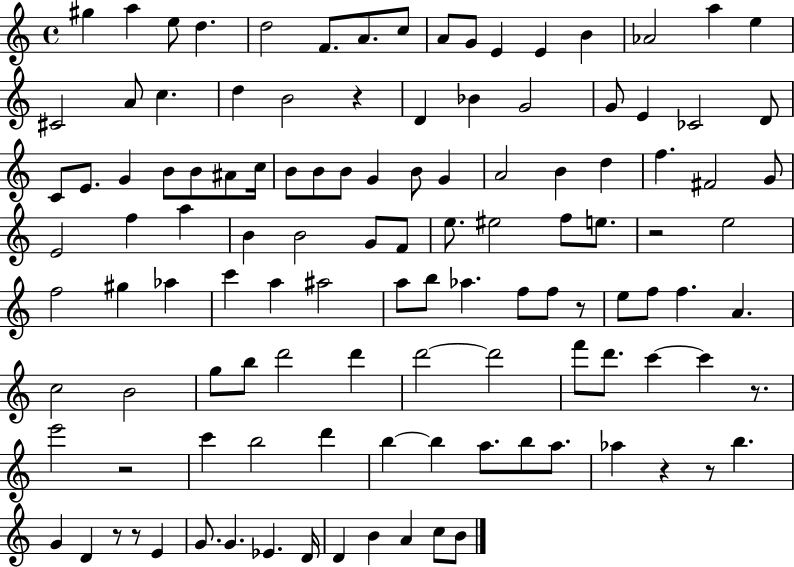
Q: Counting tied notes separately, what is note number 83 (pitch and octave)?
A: F6